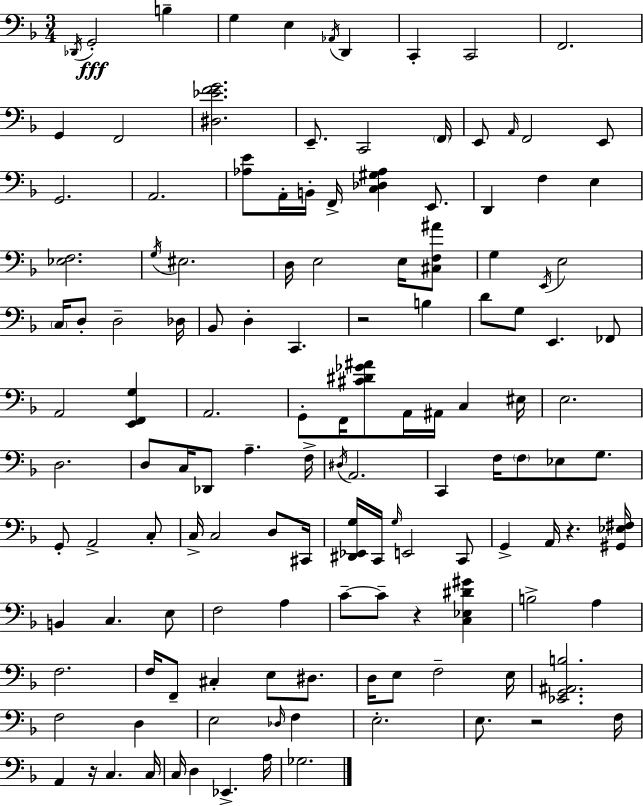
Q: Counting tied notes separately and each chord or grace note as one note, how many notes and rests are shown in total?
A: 134